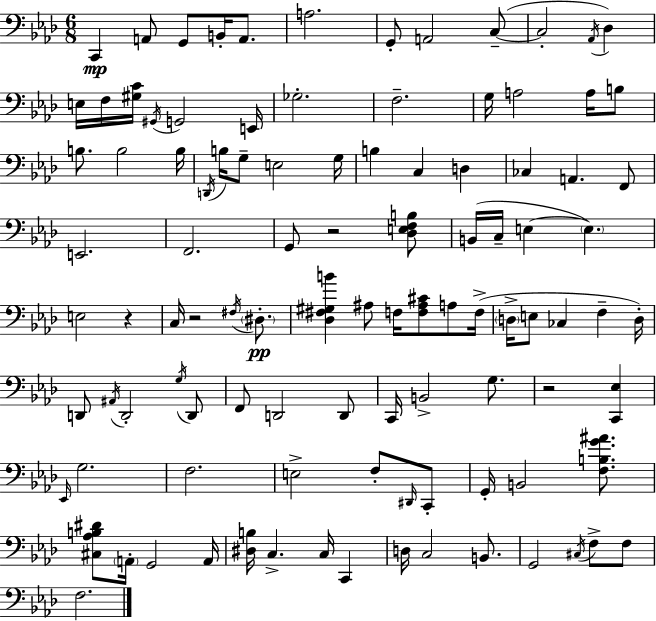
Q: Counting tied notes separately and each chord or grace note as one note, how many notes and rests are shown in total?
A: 103